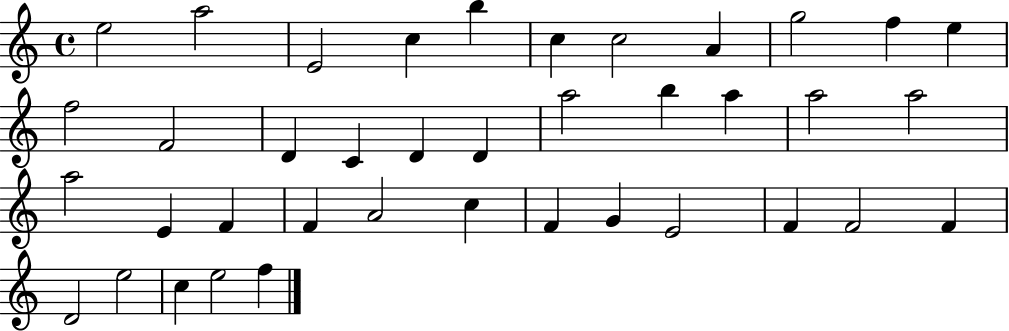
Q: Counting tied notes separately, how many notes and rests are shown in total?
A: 39